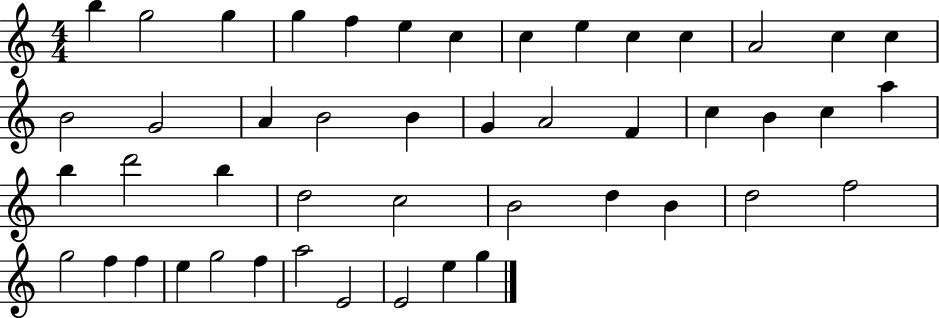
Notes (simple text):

B5/q G5/h G5/q G5/q F5/q E5/q C5/q C5/q E5/q C5/q C5/q A4/h C5/q C5/q B4/h G4/h A4/q B4/h B4/q G4/q A4/h F4/q C5/q B4/q C5/q A5/q B5/q D6/h B5/q D5/h C5/h B4/h D5/q B4/q D5/h F5/h G5/h F5/q F5/q E5/q G5/h F5/q A5/h E4/h E4/h E5/q G5/q